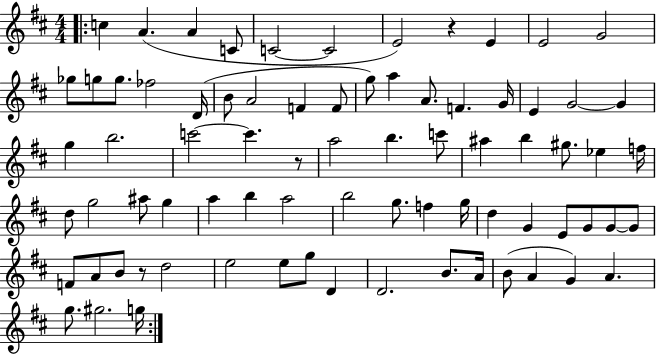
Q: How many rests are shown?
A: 3